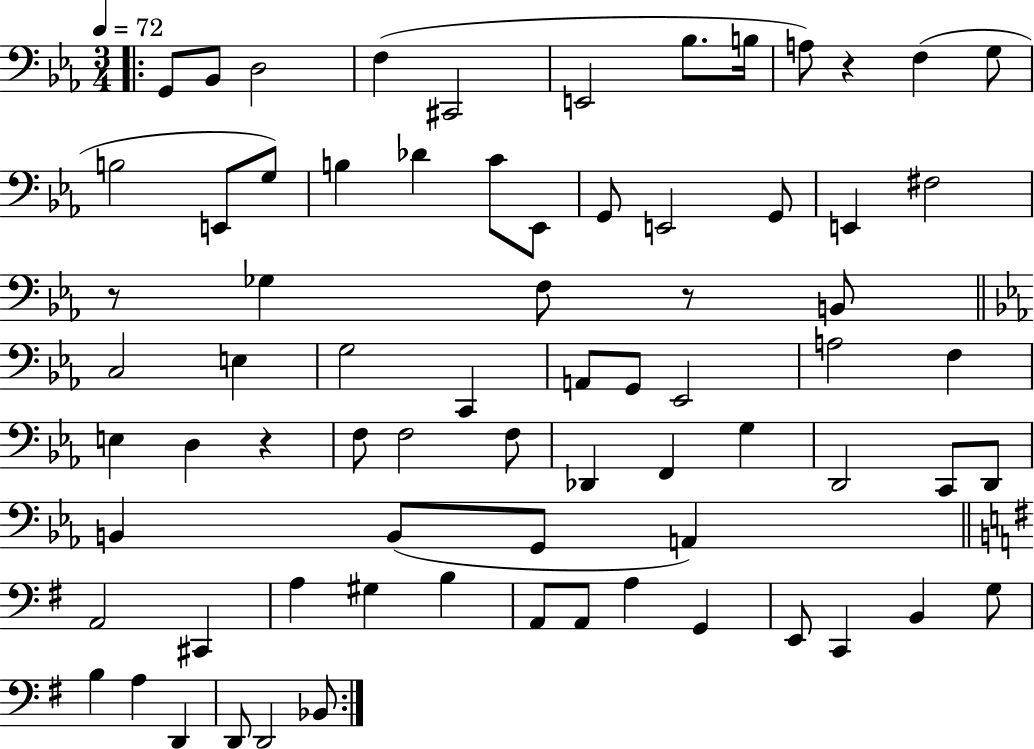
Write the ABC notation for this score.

X:1
T:
M:3/4
L:1/8
Q:1/4=72
K:Eb clef=bass
|: G,, B,, D,4 | (F,2 ^C,,4 | =E,,4 B,3/2 =B,/2 | =A,) z2 (F,2 G, |
=B,4 =E,, G,) | =B,2 _D2 C E,, | G,, =E,,4 G,, | =E,,2 ^F,4 |
z _G,2 F, z =B,, ||
K:Eb clef=bass
C,4 =E,2 | G,4 C,,2 | =A,, G,, E,,4 | =A,4 F,2 |
=E,2 D,2 z2 | F, F,4 F, | _D,,2 F,,2 G,2 | D,,4 C,, D,, |
=B,,2 (=B,, G,, =A,,2) ||
K:G clef=bass
A,,4 ^C,,2 | A,2 ^G,2 B,2 | A,, A,, A,2 G,,2 | E,, C,,2 B,,2 G, |
B,2 A,2 D,,2 | D,, D,,4 _B,, :|